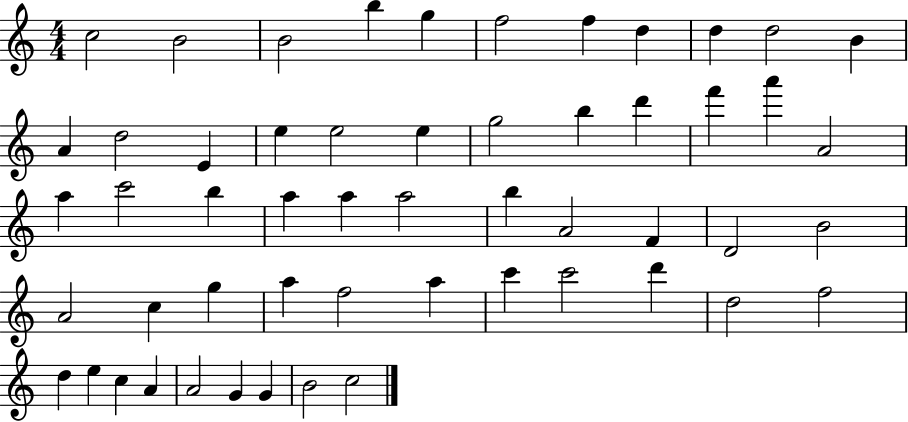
C5/h B4/h B4/h B5/q G5/q F5/h F5/q D5/q D5/q D5/h B4/q A4/q D5/h E4/q E5/q E5/h E5/q G5/h B5/q D6/q F6/q A6/q A4/h A5/q C6/h B5/q A5/q A5/q A5/h B5/q A4/h F4/q D4/h B4/h A4/h C5/q G5/q A5/q F5/h A5/q C6/q C6/h D6/q D5/h F5/h D5/q E5/q C5/q A4/q A4/h G4/q G4/q B4/h C5/h